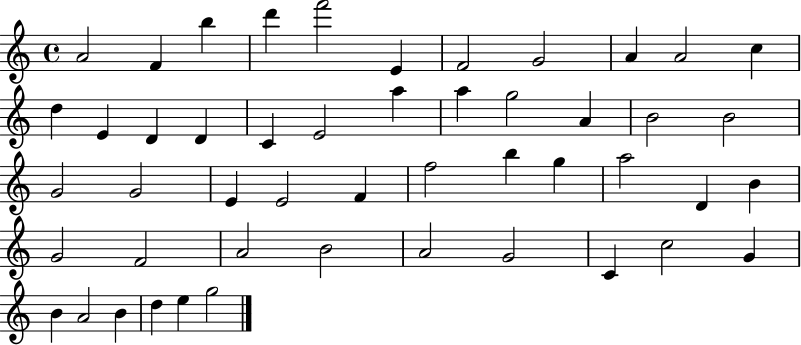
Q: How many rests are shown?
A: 0